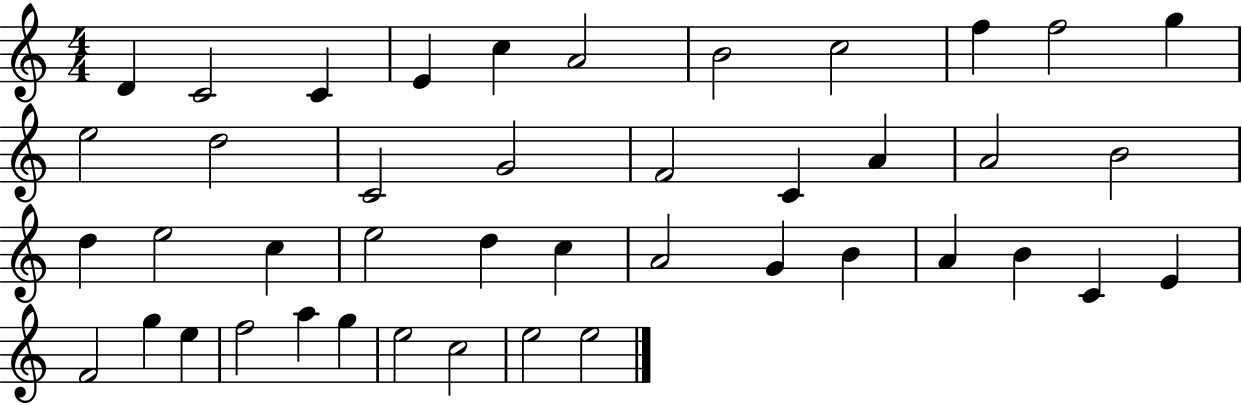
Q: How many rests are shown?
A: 0